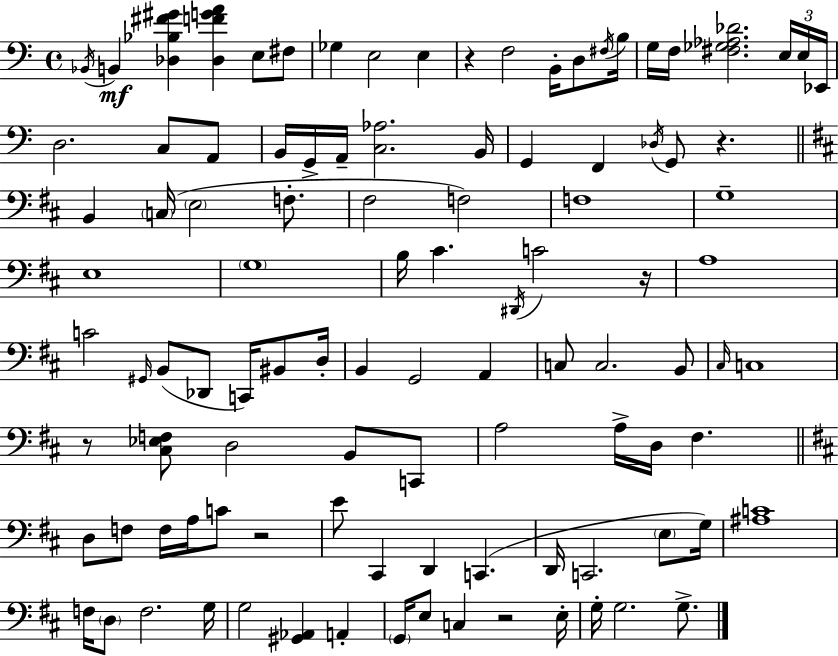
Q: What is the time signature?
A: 4/4